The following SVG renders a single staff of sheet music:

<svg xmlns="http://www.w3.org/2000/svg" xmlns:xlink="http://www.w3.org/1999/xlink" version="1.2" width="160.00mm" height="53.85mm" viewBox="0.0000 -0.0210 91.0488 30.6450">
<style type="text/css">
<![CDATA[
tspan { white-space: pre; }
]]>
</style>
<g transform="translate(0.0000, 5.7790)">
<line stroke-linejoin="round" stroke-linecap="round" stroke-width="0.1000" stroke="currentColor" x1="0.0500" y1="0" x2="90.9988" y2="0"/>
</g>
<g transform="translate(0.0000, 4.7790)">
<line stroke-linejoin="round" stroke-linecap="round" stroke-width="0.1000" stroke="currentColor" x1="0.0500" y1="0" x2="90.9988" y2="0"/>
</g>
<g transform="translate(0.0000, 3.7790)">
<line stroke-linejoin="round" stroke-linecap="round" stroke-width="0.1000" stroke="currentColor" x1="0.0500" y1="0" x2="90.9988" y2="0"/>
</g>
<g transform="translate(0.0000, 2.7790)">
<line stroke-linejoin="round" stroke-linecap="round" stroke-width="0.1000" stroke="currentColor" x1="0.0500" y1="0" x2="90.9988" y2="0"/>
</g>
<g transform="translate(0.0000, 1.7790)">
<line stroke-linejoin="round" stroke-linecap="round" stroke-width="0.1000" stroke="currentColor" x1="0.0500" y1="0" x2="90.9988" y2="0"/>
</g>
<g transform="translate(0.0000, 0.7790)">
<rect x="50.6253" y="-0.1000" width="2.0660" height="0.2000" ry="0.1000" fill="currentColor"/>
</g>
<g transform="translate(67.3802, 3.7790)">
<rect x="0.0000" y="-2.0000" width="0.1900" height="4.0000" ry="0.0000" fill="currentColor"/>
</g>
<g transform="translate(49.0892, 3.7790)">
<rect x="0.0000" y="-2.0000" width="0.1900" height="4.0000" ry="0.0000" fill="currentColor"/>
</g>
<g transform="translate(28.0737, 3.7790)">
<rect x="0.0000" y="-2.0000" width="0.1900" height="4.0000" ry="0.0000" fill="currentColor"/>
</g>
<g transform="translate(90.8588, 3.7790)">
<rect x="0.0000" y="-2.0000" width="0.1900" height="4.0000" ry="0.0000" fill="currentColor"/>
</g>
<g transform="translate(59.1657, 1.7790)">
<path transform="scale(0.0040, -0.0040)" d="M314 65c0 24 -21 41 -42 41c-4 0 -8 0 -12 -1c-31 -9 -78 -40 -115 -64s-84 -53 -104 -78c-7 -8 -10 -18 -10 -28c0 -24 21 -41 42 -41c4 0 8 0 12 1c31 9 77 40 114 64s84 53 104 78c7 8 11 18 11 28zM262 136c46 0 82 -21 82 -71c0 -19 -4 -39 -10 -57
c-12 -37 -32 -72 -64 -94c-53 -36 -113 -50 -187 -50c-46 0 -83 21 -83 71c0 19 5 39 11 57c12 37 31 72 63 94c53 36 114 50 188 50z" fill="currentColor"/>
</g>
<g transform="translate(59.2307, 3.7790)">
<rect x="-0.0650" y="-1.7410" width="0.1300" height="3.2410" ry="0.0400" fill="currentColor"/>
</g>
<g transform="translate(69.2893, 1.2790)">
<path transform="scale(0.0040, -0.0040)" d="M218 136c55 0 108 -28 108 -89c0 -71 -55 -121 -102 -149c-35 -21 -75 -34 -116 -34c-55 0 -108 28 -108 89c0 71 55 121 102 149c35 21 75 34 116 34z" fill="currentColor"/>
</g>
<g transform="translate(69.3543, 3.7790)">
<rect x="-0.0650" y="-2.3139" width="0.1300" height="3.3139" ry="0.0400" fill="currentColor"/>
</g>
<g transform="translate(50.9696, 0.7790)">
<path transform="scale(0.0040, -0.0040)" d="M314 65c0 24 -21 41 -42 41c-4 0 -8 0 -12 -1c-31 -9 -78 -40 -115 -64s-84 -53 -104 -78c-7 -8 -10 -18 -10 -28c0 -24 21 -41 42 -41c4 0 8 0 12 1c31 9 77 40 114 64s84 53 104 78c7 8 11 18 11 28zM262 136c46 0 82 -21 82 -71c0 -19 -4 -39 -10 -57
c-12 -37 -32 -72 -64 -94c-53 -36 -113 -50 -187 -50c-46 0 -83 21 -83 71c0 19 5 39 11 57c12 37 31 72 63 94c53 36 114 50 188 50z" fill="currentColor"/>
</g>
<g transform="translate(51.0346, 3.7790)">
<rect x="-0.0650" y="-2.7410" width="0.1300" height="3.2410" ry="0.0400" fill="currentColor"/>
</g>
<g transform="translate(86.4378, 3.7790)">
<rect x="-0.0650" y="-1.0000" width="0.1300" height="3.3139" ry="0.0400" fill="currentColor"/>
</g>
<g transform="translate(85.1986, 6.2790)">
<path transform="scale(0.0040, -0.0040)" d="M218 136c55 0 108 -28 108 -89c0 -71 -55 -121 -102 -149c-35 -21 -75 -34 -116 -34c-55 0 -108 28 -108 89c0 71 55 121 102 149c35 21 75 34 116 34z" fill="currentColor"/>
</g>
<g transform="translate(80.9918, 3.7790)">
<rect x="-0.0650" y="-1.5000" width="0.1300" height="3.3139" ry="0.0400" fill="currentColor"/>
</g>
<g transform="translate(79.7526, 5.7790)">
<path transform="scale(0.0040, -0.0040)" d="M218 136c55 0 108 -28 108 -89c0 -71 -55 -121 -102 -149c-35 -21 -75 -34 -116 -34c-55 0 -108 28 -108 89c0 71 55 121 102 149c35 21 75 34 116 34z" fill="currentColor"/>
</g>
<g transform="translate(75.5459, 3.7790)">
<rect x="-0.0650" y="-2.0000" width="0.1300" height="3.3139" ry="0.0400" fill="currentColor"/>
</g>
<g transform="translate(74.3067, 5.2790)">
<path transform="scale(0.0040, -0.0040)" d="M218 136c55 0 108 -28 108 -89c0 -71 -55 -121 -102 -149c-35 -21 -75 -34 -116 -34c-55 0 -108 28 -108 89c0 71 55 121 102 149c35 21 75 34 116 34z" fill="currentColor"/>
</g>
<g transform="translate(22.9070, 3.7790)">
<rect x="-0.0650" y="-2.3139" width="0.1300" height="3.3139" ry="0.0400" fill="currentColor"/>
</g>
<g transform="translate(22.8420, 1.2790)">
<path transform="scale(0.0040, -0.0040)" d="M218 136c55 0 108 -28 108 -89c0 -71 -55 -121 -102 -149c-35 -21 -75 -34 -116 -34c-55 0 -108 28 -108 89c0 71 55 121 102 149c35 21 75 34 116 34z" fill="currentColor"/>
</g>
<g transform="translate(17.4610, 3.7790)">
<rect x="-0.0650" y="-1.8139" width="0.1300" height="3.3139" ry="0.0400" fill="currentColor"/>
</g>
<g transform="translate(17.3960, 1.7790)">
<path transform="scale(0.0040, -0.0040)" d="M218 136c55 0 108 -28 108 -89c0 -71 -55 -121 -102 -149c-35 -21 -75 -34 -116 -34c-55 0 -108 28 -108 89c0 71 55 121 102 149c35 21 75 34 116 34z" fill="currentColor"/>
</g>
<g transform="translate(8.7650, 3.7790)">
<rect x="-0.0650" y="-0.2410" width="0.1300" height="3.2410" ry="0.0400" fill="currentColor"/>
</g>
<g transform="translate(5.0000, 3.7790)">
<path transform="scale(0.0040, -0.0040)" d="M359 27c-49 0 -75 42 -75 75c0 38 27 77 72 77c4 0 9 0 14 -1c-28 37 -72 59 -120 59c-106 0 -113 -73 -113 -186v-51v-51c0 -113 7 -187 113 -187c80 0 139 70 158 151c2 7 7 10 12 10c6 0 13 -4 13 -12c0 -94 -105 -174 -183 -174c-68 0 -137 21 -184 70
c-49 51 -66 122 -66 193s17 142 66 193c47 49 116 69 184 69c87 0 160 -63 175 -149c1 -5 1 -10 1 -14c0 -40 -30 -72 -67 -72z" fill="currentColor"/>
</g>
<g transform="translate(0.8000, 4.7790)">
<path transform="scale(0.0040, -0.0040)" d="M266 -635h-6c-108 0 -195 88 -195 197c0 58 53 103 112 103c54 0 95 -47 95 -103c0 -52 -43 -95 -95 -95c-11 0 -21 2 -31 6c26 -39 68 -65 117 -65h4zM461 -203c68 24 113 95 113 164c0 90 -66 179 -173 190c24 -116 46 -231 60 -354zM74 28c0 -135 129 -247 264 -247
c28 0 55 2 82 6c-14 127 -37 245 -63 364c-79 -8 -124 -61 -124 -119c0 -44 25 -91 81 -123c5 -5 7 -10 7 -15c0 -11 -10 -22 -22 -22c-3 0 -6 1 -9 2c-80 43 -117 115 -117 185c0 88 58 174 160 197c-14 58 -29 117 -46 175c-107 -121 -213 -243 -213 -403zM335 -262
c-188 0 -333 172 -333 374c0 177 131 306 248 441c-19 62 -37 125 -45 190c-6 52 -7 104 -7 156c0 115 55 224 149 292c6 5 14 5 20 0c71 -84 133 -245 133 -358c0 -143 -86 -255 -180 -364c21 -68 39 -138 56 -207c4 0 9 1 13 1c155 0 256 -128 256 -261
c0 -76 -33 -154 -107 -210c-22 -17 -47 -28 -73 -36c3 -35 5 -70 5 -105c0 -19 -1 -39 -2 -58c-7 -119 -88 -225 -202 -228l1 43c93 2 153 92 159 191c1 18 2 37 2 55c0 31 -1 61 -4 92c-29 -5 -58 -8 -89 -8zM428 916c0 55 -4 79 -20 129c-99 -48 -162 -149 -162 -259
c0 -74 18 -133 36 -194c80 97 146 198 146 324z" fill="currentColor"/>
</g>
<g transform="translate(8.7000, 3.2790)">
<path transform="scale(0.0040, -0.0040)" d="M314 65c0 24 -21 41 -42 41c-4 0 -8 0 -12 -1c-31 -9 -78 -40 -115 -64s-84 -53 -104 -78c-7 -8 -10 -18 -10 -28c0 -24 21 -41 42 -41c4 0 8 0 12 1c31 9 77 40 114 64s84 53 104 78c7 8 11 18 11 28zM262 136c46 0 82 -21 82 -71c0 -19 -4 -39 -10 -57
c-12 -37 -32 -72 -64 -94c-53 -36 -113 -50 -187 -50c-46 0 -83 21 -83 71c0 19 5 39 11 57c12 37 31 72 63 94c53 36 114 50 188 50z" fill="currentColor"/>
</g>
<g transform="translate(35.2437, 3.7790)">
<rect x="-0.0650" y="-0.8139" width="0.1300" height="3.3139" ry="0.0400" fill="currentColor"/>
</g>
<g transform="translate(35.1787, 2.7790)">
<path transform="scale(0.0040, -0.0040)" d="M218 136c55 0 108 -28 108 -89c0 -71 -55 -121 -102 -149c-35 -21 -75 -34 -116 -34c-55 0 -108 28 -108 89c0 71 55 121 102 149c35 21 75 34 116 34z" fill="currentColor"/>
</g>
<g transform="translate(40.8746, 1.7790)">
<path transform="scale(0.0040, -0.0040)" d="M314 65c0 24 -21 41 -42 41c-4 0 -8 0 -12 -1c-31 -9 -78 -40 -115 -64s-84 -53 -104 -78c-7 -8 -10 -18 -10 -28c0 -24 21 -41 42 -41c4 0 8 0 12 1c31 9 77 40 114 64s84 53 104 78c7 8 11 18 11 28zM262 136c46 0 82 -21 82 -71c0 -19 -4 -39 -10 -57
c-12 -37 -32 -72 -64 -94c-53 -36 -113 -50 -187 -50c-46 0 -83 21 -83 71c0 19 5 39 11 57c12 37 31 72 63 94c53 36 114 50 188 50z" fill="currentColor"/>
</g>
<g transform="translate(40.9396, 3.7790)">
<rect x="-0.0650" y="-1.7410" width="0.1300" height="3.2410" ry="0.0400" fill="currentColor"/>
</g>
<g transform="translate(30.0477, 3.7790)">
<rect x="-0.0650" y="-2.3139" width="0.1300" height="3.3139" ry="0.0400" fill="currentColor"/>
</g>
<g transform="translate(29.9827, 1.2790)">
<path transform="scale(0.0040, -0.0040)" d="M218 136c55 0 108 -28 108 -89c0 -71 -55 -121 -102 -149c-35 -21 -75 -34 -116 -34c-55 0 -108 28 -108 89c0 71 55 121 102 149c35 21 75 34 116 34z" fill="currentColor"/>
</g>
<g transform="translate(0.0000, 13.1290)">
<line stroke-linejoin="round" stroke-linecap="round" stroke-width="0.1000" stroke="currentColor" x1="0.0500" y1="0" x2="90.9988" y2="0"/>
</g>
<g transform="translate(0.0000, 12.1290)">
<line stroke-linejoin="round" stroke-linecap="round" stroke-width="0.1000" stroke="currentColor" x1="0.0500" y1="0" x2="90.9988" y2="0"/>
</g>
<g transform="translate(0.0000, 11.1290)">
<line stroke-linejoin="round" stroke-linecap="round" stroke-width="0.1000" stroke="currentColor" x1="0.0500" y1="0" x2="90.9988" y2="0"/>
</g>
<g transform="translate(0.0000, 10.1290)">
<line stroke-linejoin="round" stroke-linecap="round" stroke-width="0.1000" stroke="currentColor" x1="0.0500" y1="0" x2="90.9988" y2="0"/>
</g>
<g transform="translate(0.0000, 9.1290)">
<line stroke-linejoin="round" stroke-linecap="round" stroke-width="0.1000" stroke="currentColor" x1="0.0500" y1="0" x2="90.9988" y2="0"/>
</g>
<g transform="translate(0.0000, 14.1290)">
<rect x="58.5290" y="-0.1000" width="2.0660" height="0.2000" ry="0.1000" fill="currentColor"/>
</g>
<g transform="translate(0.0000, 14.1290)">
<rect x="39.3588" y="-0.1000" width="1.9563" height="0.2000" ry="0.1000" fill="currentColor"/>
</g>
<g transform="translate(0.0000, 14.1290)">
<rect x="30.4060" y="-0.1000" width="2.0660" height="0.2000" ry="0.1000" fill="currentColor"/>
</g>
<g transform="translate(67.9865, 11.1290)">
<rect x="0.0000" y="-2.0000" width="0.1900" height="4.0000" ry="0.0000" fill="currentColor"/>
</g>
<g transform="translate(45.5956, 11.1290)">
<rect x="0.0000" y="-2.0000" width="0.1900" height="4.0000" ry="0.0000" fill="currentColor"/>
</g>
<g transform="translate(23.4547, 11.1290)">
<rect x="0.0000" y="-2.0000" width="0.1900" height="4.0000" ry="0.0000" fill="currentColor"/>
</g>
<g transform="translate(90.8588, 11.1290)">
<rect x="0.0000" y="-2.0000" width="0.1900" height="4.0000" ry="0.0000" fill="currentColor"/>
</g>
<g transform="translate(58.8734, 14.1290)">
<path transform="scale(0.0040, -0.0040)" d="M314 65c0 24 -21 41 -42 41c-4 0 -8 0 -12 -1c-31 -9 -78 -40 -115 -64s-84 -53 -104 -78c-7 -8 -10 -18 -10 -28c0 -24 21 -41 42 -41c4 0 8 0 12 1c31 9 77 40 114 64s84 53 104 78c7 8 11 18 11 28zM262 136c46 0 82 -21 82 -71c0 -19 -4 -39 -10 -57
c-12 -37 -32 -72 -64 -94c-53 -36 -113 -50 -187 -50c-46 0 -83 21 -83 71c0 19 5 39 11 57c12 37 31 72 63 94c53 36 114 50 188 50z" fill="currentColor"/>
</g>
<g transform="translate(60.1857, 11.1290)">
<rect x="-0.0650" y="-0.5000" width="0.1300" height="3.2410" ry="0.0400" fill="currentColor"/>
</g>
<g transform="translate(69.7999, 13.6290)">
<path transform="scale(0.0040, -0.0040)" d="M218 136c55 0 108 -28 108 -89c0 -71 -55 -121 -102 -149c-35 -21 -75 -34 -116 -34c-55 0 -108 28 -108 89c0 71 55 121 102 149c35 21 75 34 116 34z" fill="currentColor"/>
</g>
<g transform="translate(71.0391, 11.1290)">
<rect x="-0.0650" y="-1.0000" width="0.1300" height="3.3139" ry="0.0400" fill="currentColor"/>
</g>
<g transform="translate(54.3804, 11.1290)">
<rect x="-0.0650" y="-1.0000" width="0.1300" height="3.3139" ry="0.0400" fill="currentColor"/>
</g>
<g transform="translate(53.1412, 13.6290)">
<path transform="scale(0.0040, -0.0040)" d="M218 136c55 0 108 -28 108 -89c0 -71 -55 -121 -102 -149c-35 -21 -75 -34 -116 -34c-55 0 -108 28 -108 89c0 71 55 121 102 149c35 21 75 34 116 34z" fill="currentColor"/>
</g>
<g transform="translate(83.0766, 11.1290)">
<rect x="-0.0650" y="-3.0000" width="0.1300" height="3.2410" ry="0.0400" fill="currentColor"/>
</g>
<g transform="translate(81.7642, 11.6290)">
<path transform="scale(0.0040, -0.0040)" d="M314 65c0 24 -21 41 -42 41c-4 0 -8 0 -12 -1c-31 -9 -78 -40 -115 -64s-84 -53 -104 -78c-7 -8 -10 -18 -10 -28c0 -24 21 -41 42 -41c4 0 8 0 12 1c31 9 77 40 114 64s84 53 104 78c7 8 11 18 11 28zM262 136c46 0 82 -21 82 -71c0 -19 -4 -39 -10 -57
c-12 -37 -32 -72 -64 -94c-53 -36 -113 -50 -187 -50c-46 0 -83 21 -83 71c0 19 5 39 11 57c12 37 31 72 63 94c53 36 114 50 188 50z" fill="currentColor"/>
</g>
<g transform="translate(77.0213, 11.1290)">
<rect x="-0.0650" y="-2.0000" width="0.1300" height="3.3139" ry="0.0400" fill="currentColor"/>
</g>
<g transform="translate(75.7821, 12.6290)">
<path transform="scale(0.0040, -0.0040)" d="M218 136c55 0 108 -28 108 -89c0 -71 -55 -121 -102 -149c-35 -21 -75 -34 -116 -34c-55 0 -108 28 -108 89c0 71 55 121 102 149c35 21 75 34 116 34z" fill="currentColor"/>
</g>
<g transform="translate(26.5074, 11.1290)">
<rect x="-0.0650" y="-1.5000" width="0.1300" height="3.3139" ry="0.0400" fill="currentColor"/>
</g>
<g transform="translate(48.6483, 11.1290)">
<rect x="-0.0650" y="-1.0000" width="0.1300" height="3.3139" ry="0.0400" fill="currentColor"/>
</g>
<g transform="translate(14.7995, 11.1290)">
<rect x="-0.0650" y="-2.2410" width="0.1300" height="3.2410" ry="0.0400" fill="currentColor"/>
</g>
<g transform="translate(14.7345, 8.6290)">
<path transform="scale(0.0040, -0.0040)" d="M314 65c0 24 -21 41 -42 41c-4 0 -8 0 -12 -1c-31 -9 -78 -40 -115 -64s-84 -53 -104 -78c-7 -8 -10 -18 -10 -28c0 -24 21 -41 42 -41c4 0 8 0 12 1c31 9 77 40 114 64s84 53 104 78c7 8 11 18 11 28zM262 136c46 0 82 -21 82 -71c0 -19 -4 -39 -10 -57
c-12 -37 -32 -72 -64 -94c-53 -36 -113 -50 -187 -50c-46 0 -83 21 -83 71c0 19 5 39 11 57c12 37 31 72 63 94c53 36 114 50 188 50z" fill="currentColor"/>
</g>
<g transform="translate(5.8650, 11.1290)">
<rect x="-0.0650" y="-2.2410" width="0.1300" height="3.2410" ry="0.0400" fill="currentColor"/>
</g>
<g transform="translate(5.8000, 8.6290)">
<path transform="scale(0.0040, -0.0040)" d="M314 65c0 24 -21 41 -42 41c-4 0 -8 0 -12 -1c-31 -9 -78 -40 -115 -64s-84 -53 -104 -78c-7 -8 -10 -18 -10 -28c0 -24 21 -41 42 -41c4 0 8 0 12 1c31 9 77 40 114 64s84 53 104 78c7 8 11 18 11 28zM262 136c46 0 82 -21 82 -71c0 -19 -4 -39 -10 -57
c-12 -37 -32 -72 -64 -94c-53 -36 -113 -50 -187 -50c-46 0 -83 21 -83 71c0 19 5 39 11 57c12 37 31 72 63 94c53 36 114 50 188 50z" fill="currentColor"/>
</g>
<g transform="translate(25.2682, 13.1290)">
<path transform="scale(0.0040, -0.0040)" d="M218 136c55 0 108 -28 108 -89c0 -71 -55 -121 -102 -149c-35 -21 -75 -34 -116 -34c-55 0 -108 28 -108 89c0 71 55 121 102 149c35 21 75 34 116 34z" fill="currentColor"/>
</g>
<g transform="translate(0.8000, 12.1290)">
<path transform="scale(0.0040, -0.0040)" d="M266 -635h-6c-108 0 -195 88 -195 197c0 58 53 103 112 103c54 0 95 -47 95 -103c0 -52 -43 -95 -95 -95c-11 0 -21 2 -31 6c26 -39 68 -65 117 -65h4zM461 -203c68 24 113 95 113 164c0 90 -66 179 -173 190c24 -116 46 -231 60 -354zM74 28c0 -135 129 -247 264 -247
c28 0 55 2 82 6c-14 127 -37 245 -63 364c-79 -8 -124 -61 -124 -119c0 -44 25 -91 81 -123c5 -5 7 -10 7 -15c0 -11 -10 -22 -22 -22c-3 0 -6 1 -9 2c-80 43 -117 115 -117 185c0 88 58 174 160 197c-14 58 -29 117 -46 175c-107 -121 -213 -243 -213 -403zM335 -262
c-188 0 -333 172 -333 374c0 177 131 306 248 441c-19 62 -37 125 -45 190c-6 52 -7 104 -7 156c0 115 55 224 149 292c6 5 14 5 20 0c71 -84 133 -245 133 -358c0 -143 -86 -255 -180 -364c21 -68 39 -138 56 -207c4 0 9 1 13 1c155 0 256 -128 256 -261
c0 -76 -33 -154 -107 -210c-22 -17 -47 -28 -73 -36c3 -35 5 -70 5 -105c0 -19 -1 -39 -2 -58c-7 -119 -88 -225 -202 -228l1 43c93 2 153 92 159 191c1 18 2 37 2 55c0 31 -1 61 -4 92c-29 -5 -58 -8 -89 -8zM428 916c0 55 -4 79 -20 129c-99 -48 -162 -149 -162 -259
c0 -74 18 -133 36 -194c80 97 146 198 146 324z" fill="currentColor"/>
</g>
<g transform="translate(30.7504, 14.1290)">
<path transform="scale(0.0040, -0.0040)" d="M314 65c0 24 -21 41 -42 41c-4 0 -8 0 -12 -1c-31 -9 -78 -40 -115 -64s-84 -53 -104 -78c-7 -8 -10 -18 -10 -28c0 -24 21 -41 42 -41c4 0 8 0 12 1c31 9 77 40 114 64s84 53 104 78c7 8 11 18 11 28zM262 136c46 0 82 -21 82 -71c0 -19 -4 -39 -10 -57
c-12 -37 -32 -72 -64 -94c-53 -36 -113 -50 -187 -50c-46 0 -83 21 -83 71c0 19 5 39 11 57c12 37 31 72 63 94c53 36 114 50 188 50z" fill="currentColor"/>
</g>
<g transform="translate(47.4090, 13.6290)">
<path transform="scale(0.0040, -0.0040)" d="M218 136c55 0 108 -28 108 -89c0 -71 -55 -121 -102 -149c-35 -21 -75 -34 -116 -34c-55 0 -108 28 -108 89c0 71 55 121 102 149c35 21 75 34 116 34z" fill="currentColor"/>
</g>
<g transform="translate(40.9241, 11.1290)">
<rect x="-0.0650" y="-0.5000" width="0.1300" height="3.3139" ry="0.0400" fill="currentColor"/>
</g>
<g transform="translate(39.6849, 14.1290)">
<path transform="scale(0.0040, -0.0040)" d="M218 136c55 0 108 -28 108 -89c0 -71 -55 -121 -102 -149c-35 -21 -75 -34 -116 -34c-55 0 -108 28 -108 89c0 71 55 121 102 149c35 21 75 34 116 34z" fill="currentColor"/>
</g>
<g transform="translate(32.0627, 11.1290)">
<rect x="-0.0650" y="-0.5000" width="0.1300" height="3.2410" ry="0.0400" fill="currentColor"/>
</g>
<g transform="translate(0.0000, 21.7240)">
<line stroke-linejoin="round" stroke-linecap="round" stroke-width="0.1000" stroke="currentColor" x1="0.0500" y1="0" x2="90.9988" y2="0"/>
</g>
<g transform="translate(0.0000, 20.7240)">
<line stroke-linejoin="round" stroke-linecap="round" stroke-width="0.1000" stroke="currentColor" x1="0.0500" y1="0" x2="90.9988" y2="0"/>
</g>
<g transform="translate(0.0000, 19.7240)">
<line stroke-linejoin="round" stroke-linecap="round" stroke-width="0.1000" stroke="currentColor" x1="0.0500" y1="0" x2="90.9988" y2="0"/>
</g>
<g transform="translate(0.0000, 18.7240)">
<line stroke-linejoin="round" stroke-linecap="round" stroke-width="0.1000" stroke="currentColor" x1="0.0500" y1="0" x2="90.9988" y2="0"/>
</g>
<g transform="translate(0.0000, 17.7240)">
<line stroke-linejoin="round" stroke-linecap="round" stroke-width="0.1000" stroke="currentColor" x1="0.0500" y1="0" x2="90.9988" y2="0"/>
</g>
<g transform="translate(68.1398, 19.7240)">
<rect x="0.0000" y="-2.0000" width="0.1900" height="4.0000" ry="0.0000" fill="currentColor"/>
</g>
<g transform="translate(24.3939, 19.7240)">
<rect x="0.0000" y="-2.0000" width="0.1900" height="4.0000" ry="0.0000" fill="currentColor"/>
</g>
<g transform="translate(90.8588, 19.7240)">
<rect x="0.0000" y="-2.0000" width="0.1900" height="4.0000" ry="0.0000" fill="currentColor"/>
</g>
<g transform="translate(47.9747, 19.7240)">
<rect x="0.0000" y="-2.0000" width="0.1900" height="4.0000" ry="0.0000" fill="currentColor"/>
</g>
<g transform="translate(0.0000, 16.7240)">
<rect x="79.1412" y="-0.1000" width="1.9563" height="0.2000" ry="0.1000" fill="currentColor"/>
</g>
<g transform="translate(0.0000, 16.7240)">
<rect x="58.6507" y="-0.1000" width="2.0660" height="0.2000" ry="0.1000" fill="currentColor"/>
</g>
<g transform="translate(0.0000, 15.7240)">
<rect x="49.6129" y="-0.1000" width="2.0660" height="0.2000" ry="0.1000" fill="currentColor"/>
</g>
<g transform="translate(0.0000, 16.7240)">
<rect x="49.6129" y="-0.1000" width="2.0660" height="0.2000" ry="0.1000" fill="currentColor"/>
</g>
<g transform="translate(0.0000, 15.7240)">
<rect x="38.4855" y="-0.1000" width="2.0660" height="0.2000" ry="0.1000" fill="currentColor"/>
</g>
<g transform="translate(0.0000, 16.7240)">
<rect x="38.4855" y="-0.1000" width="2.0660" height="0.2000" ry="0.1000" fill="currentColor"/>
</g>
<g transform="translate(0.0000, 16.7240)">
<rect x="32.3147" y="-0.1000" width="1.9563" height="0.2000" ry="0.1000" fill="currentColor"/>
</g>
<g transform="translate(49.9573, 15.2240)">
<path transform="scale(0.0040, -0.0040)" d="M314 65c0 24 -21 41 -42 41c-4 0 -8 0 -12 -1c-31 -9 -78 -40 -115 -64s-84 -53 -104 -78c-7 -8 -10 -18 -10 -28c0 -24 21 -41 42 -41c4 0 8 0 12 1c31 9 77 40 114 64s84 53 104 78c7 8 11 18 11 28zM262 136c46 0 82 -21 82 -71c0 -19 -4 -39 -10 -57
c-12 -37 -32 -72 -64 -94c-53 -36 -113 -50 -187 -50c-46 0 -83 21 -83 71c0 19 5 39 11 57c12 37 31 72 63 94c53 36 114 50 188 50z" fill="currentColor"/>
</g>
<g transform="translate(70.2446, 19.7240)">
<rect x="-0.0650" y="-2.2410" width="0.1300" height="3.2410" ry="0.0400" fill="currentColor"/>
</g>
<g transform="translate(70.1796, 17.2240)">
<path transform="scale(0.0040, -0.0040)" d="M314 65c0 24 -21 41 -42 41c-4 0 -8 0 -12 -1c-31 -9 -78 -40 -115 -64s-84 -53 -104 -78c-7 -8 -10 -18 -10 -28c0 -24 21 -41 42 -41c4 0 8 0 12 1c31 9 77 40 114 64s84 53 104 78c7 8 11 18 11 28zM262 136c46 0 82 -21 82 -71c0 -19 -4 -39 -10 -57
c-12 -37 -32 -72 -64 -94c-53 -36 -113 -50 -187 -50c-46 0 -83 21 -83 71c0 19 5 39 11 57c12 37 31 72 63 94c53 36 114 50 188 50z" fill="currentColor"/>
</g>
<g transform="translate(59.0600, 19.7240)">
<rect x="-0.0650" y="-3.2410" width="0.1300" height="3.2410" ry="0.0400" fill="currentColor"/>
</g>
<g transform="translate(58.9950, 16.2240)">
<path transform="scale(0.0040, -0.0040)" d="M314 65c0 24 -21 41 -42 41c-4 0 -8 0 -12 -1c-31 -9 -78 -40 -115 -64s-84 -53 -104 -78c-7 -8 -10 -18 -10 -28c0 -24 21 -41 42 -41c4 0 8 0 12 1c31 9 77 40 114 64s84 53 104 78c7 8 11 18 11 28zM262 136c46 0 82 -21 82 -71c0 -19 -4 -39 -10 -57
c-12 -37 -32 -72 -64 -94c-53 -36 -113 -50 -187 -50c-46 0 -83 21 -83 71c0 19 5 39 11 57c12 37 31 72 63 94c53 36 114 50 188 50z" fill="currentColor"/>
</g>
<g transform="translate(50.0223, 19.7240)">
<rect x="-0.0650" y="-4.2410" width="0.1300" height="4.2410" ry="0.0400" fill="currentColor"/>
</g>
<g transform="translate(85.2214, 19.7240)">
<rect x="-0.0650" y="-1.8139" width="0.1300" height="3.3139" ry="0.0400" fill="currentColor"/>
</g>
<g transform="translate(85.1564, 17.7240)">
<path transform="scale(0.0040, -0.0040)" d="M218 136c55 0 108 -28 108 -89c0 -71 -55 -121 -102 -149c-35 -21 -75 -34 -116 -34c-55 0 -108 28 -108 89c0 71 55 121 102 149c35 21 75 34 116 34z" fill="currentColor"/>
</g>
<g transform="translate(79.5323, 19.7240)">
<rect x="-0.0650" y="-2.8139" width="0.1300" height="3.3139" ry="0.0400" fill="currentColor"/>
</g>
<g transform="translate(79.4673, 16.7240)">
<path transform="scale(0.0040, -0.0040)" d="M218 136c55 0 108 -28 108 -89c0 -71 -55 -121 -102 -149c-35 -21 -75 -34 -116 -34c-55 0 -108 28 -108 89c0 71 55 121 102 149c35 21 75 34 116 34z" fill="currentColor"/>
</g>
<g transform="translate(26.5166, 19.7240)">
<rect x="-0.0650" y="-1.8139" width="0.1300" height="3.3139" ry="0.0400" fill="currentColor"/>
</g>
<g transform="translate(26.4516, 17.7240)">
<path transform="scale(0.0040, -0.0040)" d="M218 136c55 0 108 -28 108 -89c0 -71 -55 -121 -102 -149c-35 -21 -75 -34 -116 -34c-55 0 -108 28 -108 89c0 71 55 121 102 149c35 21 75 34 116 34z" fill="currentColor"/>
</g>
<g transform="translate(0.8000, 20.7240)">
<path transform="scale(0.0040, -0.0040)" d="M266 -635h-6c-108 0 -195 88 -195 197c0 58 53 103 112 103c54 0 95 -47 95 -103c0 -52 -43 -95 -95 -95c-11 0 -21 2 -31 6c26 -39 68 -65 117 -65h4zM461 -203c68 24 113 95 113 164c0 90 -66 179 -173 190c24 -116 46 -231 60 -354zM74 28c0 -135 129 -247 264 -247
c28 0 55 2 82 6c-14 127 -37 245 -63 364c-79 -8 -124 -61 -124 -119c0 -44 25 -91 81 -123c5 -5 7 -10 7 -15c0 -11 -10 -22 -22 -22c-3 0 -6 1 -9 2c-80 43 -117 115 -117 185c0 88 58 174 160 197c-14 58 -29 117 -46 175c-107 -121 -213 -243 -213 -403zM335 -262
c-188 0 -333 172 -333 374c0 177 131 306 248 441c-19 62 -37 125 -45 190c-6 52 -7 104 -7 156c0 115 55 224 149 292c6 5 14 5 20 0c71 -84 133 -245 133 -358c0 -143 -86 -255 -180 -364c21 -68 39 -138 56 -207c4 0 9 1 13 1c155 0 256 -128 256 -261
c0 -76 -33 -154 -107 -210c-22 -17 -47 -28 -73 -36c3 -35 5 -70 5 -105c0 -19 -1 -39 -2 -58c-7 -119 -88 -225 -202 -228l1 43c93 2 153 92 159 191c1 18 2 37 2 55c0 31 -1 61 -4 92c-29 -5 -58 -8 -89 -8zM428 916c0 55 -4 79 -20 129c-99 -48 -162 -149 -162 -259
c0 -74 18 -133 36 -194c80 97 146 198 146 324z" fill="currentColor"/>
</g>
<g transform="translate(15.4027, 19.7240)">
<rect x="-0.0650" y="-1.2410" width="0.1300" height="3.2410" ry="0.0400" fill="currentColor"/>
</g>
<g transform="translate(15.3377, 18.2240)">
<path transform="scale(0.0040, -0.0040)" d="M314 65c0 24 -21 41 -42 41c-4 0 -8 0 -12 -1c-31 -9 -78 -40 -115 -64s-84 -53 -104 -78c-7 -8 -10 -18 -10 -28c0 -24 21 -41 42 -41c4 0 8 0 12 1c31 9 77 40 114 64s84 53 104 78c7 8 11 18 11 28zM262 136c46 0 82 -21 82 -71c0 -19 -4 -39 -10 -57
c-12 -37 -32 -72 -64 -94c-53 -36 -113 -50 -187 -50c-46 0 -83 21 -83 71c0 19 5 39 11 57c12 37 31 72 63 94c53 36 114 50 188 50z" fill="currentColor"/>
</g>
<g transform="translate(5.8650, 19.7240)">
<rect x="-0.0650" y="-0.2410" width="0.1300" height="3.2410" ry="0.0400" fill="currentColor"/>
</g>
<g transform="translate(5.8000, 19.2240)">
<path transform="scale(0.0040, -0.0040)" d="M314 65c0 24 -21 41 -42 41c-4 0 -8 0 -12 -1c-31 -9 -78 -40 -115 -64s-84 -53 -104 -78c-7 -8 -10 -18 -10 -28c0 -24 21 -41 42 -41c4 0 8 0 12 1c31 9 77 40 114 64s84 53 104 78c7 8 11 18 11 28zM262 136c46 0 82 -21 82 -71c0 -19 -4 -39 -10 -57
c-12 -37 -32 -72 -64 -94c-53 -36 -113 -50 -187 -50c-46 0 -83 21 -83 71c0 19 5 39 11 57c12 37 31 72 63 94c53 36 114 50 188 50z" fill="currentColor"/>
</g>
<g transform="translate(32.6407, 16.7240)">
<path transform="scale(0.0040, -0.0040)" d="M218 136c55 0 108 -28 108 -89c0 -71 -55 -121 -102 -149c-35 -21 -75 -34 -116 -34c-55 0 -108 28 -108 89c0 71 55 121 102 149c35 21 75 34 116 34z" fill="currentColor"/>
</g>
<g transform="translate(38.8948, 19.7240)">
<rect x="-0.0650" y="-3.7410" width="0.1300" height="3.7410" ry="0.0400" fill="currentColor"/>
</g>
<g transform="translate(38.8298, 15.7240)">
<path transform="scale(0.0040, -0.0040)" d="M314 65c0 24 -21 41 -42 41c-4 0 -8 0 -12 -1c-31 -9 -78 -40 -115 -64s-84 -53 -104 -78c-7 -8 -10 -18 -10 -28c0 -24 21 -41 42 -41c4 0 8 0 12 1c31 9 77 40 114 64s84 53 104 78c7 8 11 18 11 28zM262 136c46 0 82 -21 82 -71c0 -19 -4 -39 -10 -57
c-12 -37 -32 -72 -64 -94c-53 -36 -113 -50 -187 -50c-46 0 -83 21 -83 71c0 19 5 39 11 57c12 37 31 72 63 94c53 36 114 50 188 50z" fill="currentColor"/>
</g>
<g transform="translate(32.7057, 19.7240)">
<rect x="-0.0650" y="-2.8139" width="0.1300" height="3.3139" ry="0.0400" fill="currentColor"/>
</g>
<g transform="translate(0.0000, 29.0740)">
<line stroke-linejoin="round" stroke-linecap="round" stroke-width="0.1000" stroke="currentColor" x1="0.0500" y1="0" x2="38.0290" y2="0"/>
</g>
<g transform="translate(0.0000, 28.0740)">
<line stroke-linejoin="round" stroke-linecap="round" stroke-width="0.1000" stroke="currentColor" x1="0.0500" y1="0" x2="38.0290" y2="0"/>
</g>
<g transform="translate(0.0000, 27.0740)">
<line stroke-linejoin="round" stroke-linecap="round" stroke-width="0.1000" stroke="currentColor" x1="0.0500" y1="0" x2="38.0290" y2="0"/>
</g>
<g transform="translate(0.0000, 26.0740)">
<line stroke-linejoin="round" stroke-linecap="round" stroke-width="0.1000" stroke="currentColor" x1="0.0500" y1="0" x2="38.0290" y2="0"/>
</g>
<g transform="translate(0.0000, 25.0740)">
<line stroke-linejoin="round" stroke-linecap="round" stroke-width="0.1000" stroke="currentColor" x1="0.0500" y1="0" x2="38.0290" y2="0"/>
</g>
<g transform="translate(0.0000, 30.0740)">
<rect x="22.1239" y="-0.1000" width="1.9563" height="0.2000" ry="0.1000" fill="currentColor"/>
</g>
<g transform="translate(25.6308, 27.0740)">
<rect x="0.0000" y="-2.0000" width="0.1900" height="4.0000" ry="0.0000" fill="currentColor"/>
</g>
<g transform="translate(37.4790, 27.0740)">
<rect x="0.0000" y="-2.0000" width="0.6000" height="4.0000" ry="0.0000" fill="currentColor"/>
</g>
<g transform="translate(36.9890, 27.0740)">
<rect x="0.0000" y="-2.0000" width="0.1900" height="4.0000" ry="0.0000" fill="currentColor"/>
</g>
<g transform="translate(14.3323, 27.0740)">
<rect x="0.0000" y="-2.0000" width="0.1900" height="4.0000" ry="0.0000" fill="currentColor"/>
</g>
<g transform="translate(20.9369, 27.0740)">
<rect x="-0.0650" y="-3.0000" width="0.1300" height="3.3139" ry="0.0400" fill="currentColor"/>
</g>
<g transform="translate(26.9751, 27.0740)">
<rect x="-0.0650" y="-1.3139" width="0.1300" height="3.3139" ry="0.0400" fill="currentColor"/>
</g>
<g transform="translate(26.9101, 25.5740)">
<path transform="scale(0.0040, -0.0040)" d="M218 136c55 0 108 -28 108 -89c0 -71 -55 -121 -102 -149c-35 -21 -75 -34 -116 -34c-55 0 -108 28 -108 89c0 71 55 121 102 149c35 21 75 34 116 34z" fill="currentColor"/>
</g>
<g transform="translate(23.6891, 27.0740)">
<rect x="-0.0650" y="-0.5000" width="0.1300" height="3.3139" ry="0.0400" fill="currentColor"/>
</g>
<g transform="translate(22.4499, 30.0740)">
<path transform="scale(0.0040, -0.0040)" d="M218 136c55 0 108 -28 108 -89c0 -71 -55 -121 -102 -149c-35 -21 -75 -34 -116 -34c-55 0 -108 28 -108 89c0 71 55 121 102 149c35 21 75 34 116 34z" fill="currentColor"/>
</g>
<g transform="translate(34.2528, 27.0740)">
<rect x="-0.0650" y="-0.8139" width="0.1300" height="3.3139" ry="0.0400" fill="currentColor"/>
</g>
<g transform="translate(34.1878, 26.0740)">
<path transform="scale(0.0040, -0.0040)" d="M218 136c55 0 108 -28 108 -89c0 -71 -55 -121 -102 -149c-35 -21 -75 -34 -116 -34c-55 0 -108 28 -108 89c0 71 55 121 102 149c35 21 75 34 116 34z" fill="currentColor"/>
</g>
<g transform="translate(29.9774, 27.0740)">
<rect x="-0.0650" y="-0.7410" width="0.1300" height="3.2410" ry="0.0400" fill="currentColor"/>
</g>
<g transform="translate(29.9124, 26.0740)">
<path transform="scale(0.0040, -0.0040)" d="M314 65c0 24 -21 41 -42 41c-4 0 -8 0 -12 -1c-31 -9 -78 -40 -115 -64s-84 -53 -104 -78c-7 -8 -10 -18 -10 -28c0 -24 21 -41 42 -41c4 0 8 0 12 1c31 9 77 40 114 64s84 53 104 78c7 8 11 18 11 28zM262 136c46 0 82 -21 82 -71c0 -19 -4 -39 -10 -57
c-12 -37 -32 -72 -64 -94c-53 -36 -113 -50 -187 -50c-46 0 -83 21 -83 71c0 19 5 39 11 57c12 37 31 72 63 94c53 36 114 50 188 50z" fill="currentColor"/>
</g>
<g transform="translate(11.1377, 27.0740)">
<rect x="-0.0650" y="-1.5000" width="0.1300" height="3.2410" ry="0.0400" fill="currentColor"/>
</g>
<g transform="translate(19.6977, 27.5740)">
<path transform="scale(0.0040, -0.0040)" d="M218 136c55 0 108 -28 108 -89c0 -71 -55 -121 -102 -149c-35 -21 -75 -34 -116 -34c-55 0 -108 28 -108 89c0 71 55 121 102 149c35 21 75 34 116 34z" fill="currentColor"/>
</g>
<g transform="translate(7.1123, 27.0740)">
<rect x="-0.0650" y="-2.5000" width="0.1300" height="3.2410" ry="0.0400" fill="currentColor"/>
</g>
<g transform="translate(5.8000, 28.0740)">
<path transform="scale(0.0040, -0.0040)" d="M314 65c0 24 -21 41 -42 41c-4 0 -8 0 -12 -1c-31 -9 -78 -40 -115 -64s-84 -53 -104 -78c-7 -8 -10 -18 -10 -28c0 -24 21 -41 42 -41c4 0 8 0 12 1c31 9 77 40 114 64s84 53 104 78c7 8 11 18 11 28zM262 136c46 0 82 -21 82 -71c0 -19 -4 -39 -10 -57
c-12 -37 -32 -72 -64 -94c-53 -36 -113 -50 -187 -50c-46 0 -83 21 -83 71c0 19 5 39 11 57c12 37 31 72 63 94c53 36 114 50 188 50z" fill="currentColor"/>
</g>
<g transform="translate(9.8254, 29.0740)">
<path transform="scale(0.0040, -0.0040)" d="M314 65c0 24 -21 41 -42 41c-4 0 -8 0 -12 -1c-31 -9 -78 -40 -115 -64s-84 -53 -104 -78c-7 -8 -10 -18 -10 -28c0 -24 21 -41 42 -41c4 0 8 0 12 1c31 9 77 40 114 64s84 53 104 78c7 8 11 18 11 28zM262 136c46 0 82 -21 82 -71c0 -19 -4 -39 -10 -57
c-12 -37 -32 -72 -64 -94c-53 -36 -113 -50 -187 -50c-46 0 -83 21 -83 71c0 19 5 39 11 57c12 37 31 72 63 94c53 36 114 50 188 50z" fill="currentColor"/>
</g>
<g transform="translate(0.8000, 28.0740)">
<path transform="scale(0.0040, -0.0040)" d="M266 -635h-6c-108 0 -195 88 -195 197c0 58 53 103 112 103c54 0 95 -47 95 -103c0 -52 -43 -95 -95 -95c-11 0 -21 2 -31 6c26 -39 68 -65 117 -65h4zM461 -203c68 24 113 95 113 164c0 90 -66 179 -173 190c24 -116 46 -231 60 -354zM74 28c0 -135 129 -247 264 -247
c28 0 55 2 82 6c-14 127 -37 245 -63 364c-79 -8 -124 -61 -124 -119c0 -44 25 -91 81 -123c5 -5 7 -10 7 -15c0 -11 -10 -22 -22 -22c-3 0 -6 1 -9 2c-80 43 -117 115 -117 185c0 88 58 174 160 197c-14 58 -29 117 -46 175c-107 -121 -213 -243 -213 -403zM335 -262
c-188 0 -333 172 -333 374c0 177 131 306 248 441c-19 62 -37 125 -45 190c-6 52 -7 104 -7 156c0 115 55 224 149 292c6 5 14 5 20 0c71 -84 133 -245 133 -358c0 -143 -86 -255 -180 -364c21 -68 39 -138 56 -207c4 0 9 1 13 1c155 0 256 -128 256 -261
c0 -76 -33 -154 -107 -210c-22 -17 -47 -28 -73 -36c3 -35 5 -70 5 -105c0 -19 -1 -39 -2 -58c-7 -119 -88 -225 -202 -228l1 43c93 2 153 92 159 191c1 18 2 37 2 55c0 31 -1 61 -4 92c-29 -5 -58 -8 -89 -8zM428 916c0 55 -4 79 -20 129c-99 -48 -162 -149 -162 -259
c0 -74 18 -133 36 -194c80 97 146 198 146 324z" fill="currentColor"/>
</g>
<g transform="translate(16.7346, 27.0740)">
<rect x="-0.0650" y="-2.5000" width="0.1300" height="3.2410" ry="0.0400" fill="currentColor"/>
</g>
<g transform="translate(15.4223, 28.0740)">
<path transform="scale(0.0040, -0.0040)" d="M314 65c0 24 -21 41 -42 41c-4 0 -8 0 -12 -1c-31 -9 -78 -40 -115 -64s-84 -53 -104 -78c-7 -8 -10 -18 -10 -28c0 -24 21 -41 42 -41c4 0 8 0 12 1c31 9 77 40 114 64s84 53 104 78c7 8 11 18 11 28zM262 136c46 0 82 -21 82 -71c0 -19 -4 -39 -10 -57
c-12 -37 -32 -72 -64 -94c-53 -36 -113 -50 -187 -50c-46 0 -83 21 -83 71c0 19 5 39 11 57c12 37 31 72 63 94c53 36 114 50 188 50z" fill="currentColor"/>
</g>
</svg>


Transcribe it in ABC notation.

X:1
T:
M:C
L:1/8
K:C
c4 f2 g2 | g2 d2 f4 | a4 f4 | g2 F2 E2 D2 |
g4 g4 | E2 C4 C2 | D2 D2 C4 | D2 F2 A4 |
c4 e4 | f2 a2 c'4 | d'4 b4 | g4 a2 f2 |
G4 E4 | G4 A2 C2 | e2 d4 d2 |]